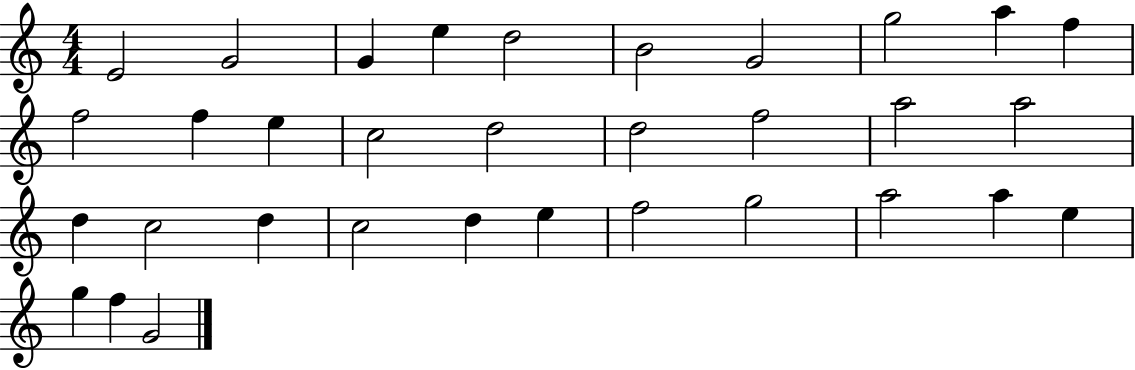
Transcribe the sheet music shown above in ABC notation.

X:1
T:
M:4/4
L:1/8
K:C
E4 G4 | G2 e2 d4 | B4 G4 | g4 a2 f2 |
f4 f2 e2 | c4 d4 | d4 f4 | a4 a4 |
d2 c4 d2 | c4 d2 e2 | f4 g4 | a4 a2 e2 |
g2 f2 G4 |]